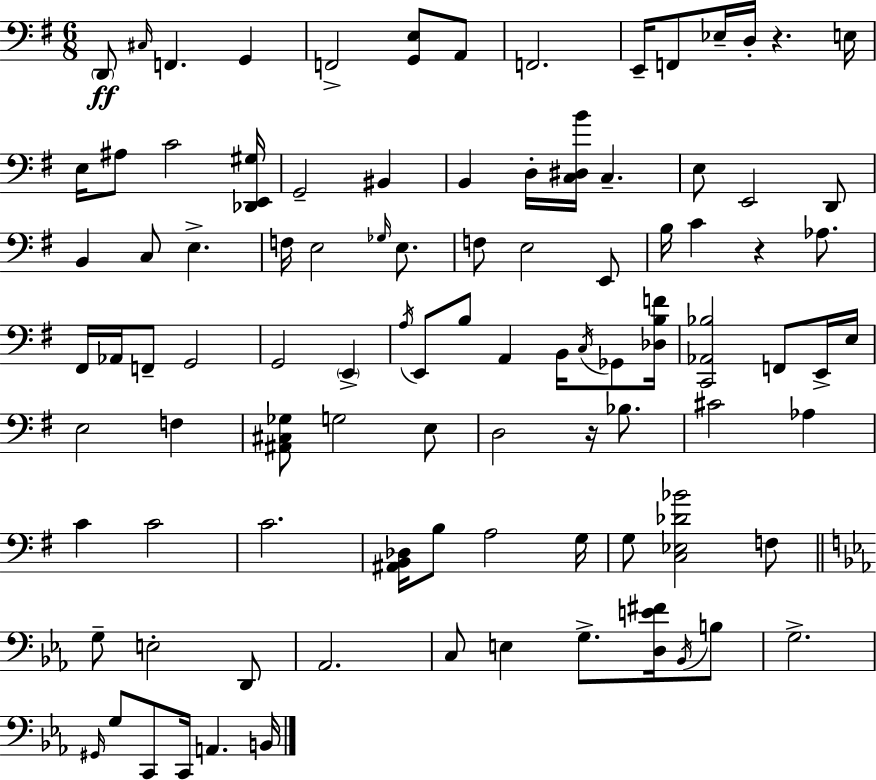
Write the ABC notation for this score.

X:1
T:
M:6/8
L:1/8
K:Em clef=bass
!ff!D,, {^C,/2} =F,,3 G,,2 | !accent!=F,,4 [G,,E,] A,, | =F,,6 | !tenuto!E,,/2 =F,, !tenuto!_E,/2 .D,/2 z3 =E,/2 |
E,/2 ^A, C4 [_D,,E,,^G,]/2 | !tenuto!G,,4 ^B,,2 | B,,2 .D,/2 [C,^D,B]/2 !tenuto!C,3 | E, E,,4 D,, |
B,,2 C, !accent!E,3 | =F,/2 E,4 {_G,/2} E,3/2 | =F, E,4 E,, | B,/2 C2 z2 _A,3/2 |
F,,/2 _A,,/2 !tenuto!=F,, G,,4 | G,,4 !accent!E,,2 | {/A,/2} E,, B, A,,2 B,,/2 {/C,/2} _G,, [_D,B,=F]/2 | [C,,_A,,_B,]4 =F,, !accent!E,,/2 E,/2 |
E,4 =F,2 | [^A,,^C,_G,] =G,4 E, | D,4 z/2 _B,3/2 | ^C4 _A,2 |
C2 C4 | C6 | [^A,,B,,_D,]/2 B, =A,4 G,/2 | G, [C,_E,_D_B]4 =F, ||
K:Cm clef=bass
!tenuto!G, .=E,4 D,, | A,,6 | C, =E,2 !accent!G,3/2 [D,=E^F]/2 {/B,,/2} =B, | !accent!G,6 |
{^G,,/2} =G, C,, C,,/2 =A,,3 =B,,/2 |]